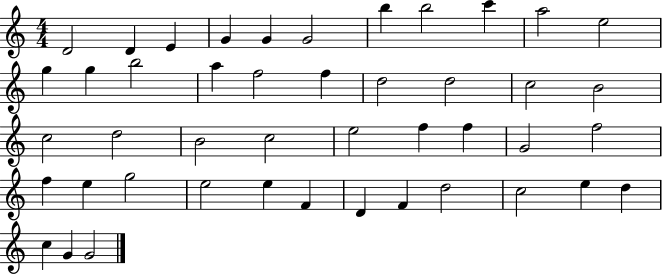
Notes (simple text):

D4/h D4/q E4/q G4/q G4/q G4/h B5/q B5/h C6/q A5/h E5/h G5/q G5/q B5/h A5/q F5/h F5/q D5/h D5/h C5/h B4/h C5/h D5/h B4/h C5/h E5/h F5/q F5/q G4/h F5/h F5/q E5/q G5/h E5/h E5/q F4/q D4/q F4/q D5/h C5/h E5/q D5/q C5/q G4/q G4/h